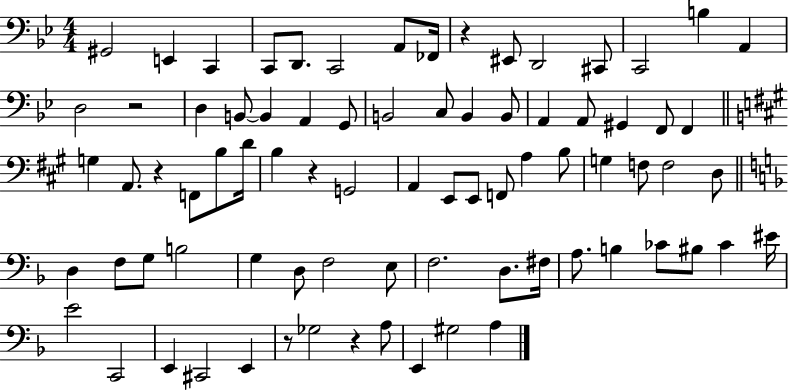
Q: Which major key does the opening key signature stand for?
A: Bb major